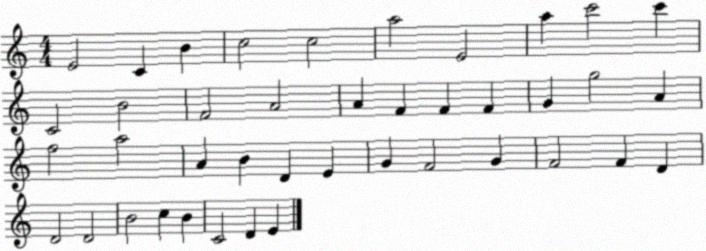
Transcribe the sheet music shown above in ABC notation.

X:1
T:
M:4/4
L:1/8
K:C
E4 C2 B2 | c4 c4 | a4 E4 | a2 c'4 c'2 |
C4 B4 | F4 A4 | A2 F2 F2 F2 | G2 g4 A2 |
f4 a4 | A2 B2 D2 E2 | G2 F4 G2 | F4 F2 D2 |
D4 D4 | B4 c2 B2 | C4 D2 E2 |]